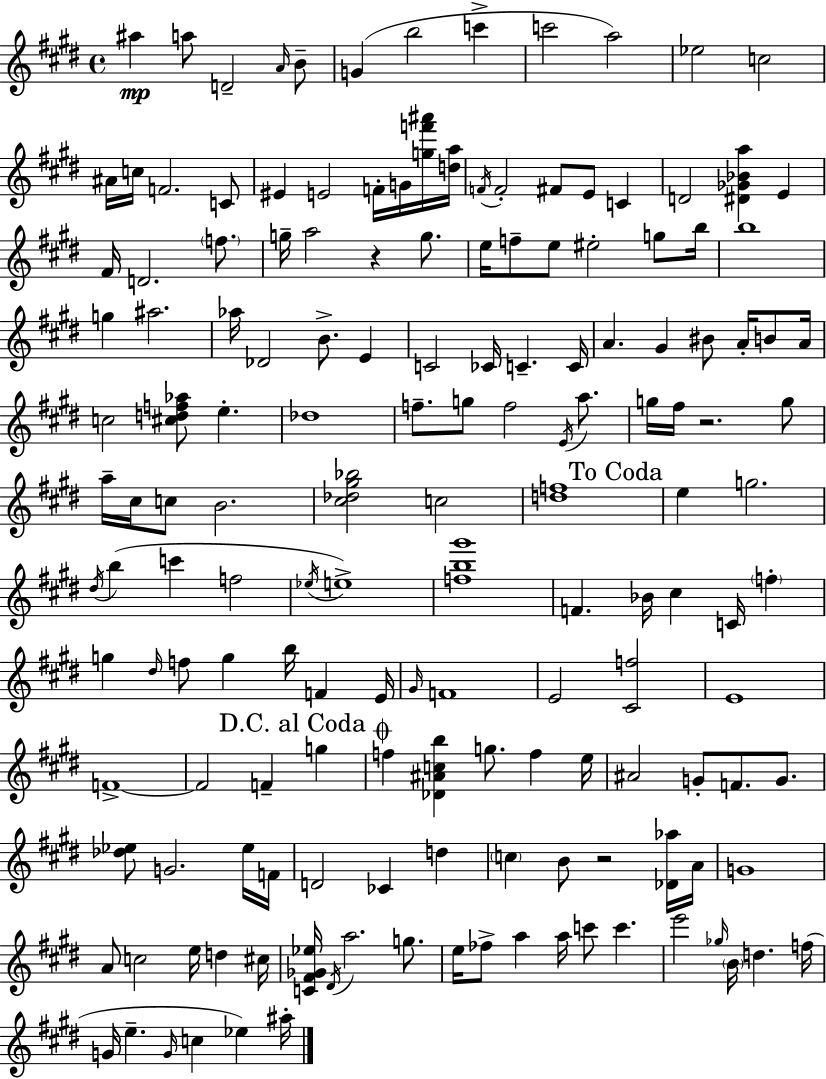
A#5/q A5/e D4/h {A4/s} B4/e G4/q B5/h C6/q C6/h A5/h Eb5/h C5/h A#4/s C5/s F4/h. C4/e E#4/q E4/h F4/s G4/s [G5,F6,A#6]/s [D5,A5]/s {F4/s} F4/h F#4/e E4/e C4/q D4/h [D#4,Gb4,Bb4,A5]/q E4/q F#4/s D4/h. F5/e. G5/s A5/h R/q G5/e. E5/s F5/e E5/e E#5/h G5/e B5/s B5/w G5/q A#5/h. Ab5/s Db4/h B4/e. E4/q C4/h Cb4/s C4/q. C4/s A4/q. G#4/q B#4/e A4/s B4/e A4/s C5/h [C#5,D5,F5,Ab5]/e E5/q. Db5/w F5/e. G5/e F5/h {E4/s} A5/e. G5/s F#5/s R/h. G5/e A5/s C#5/s C5/e B4/h. [C#5,Db5,G#5,Bb5]/h C5/h [D5,F5]/w E5/q G5/h. {D#5/s} B5/q C6/q F5/h {Eb5/s} E5/w [F5,B5,G#6]/w F4/q. Bb4/s C#5/q C4/s F5/q G5/q {D#5/s} F5/e G5/q B5/s F4/q E4/s {G#4/s} F4/w E4/h [C#4,F5]/h E4/w F4/w F4/h F4/q G5/q F5/q [Db4,A#4,C5,B5]/q G5/e. F5/q E5/s A#4/h G4/e F4/e. G4/e. [Db5,Eb5]/e G4/h. Eb5/s F4/s D4/h Cb4/q D5/q C5/q B4/e R/h [Db4,Ab5]/s A4/s G4/w A4/e C5/h E5/s D5/q C#5/s [C4,F#4,Gb4,Eb5]/s {D#4/s} A5/h. G5/e. E5/s Fb5/e A5/q A5/s C6/e C6/q. E6/h {Gb5/s} B4/s D5/q. F5/s G4/s E5/q. {G4/s} C5/q Eb5/q A#5/s